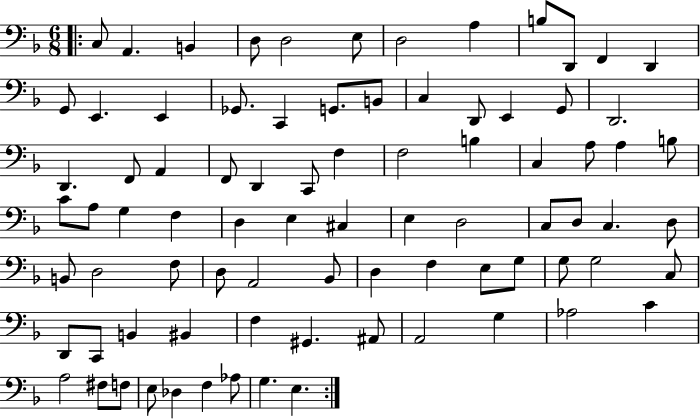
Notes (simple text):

C3/e A2/q. B2/q D3/e D3/h E3/e D3/h A3/q B3/e D2/e F2/q D2/q G2/e E2/q. E2/q Gb2/e. C2/q G2/e. B2/e C3/q D2/e E2/q G2/e D2/h. D2/q. F2/e A2/q F2/e D2/q C2/e F3/q F3/h B3/q C3/q A3/e A3/q B3/e C4/e A3/e G3/q F3/q D3/q E3/q C#3/q E3/q D3/h C3/e D3/e C3/q. D3/e B2/e D3/h F3/e D3/e A2/h Bb2/e D3/q F3/q E3/e G3/e G3/e G3/h C3/e D2/e C2/e B2/q B#2/q F3/q G#2/q. A#2/e A2/h G3/q Ab3/h C4/q A3/h F#3/e F3/e E3/e Db3/q F3/q Ab3/e G3/q. E3/q.